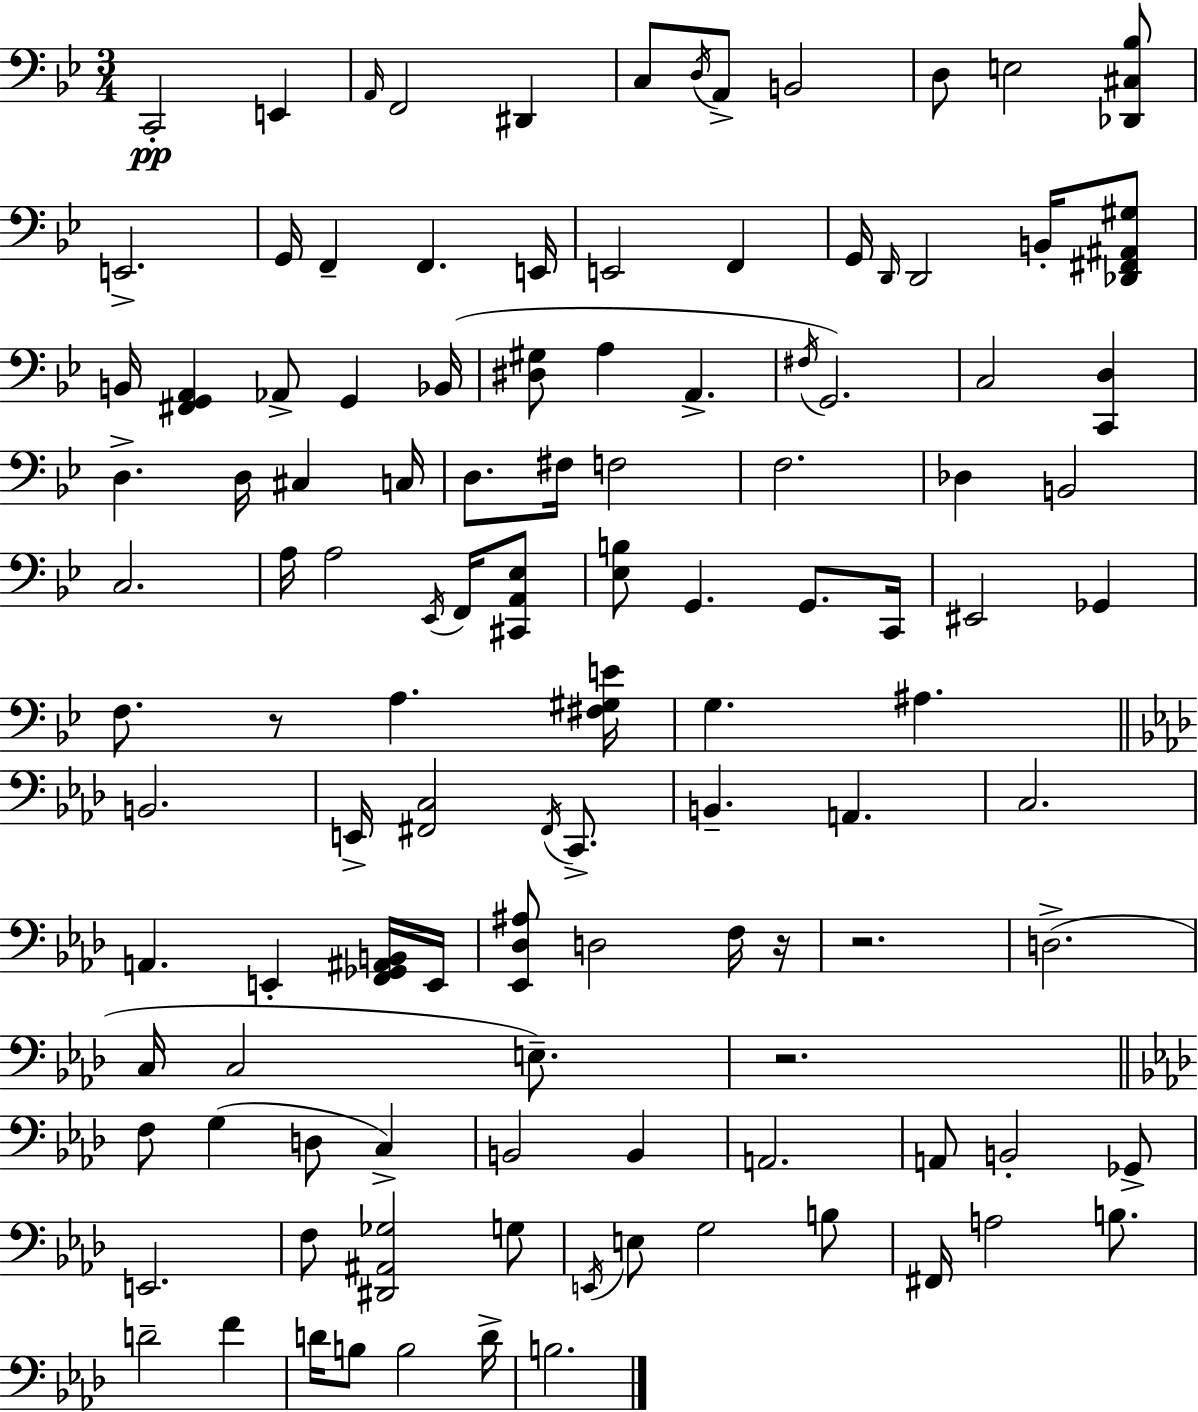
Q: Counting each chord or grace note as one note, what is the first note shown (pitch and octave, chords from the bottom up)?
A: C2